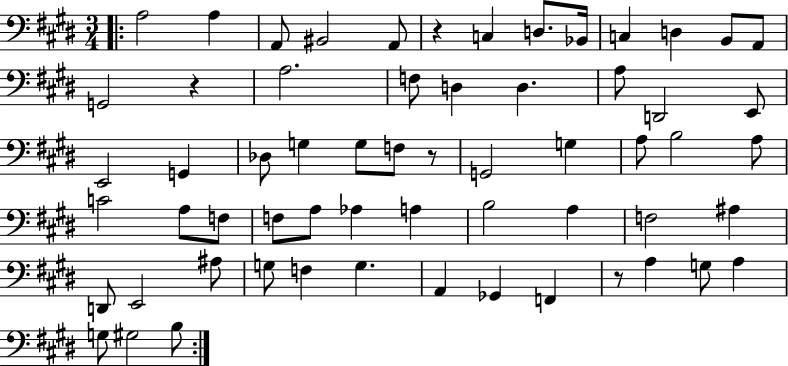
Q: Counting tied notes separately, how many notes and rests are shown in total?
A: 61